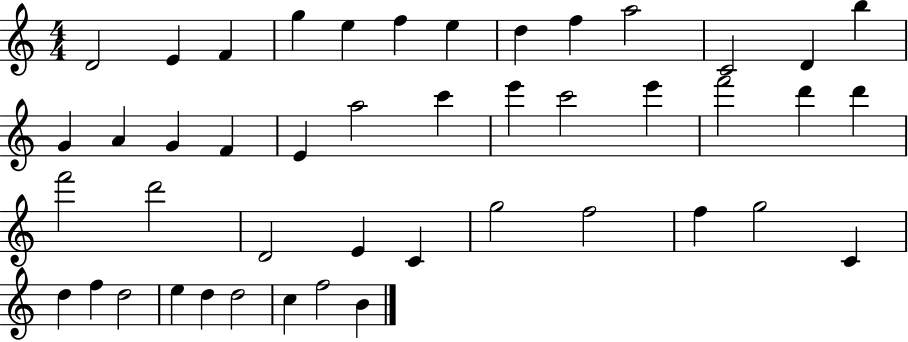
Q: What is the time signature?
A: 4/4